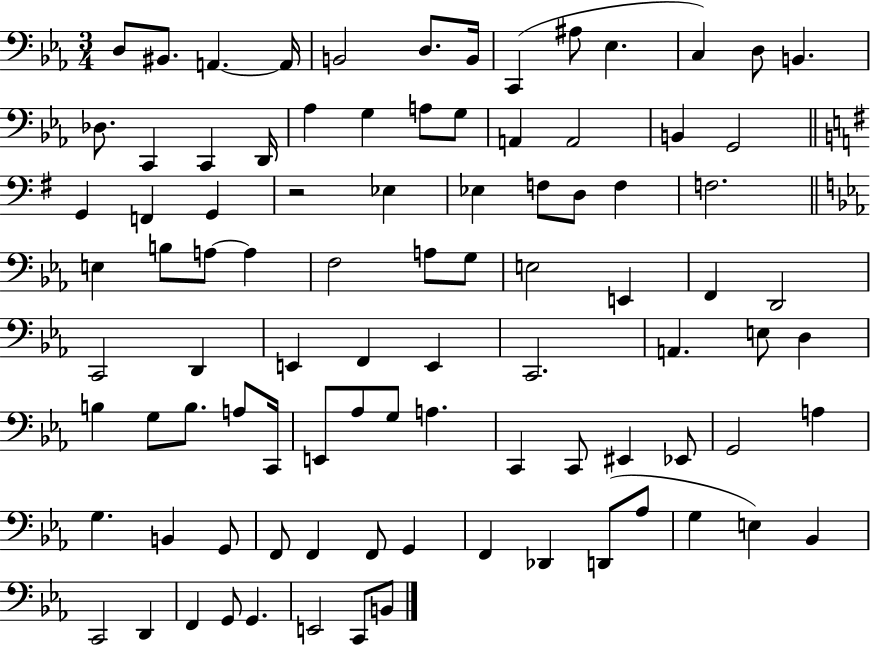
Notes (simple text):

D3/e B#2/e. A2/q. A2/s B2/h D3/e. B2/s C2/q A#3/e Eb3/q. C3/q D3/e B2/q. Db3/e. C2/q C2/q D2/s Ab3/q G3/q A3/e G3/e A2/q A2/h B2/q G2/h G2/q F2/q G2/q R/h Eb3/q Eb3/q F3/e D3/e F3/q F3/h. E3/q B3/e A3/e A3/q F3/h A3/e G3/e E3/h E2/q F2/q D2/h C2/h D2/q E2/q F2/q E2/q C2/h. A2/q. E3/e D3/q B3/q G3/e B3/e. A3/e C2/s E2/e Ab3/e G3/e A3/q. C2/q C2/e E#2/q Eb2/e G2/h A3/q G3/q. B2/q G2/e F2/e F2/q F2/e G2/q F2/q Db2/q D2/e Ab3/e G3/q E3/q Bb2/q C2/h D2/q F2/q G2/e G2/q. E2/h C2/e B2/e